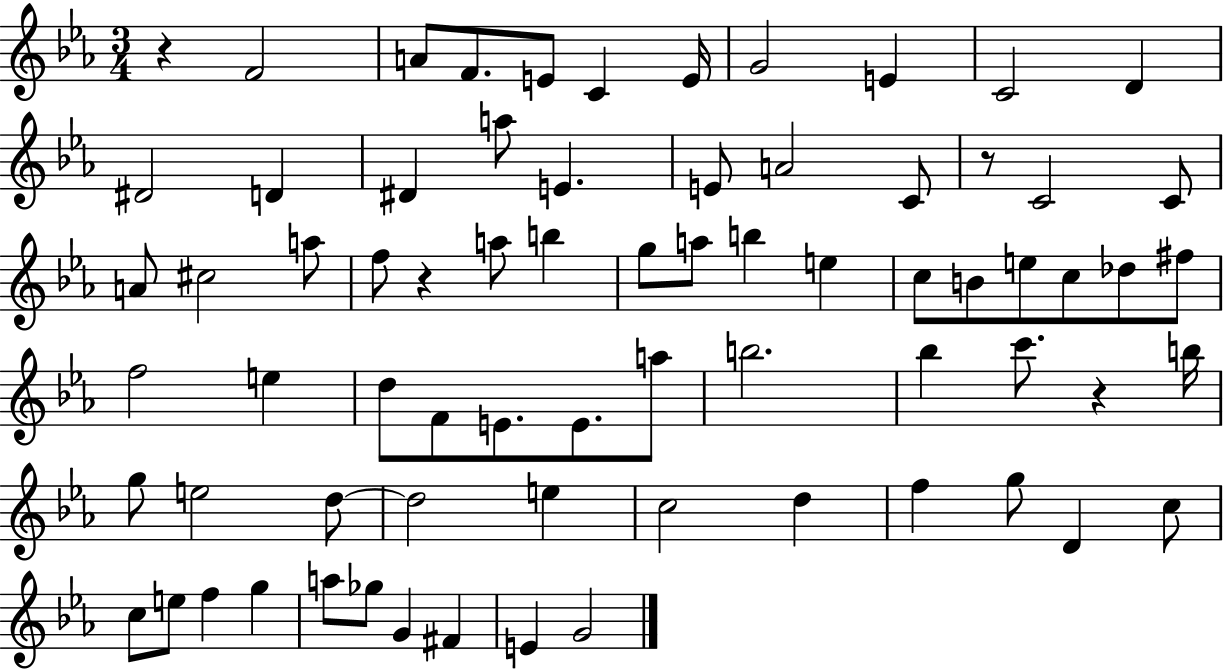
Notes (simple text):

R/q F4/h A4/e F4/e. E4/e C4/q E4/s G4/h E4/q C4/h D4/q D#4/h D4/q D#4/q A5/e E4/q. E4/e A4/h C4/e R/e C4/h C4/e A4/e C#5/h A5/e F5/e R/q A5/e B5/q G5/e A5/e B5/q E5/q C5/e B4/e E5/e C5/e Db5/e F#5/e F5/h E5/q D5/e F4/e E4/e. E4/e. A5/e B5/h. Bb5/q C6/e. R/q B5/s G5/e E5/h D5/e D5/h E5/q C5/h D5/q F5/q G5/e D4/q C5/e C5/e E5/e F5/q G5/q A5/e Gb5/e G4/q F#4/q E4/q G4/h